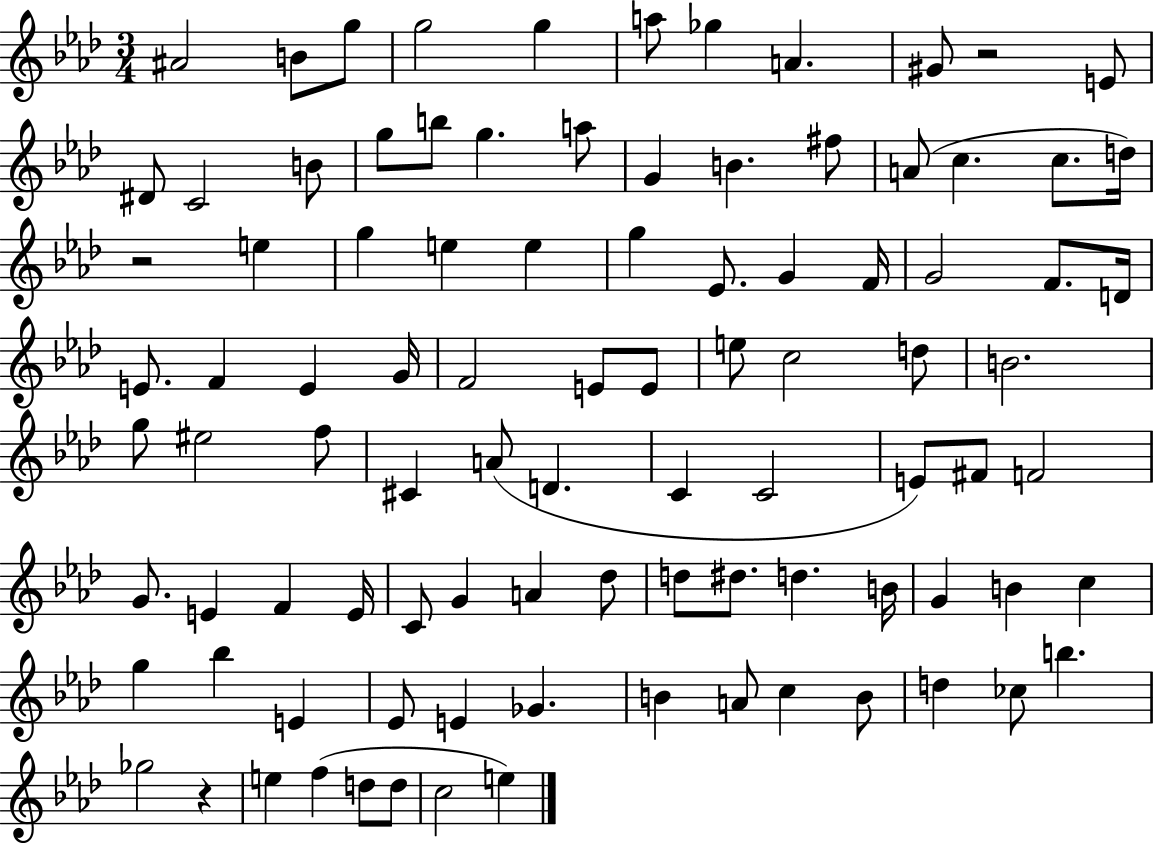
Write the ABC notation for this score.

X:1
T:
M:3/4
L:1/8
K:Ab
^A4 =B g | g4 g2 | =a _g2 =A3 | ^G z4 =E |
^D C4 =B | g =b g3 =a | G2 =B3 ^f | (=A c3 c3/2 =d/2) |
z4 =e2 | g2 =e2 =e2 | g2 E3/2 G2 F/2 | G4 F3/2 =D/2 |
=E3/2 F2 =E2 G/2 | F4 =E =E | =e c4 =d | =B6 |
g ^e4 f | ^C2 (=A =D3 | C2 C4 | =E) ^F =F4 |
G3/2 =E2 F2 =E/2 | C G2 =A2 d | =d ^d3/2 =d3 =B/2 | G2 =B2 c2 |
g2 b2 =E2 | E =E2 _G3 | =B2 =A c2 =B | =d2 _c =b3 |
_g4 z2 | =e2 (f2 =d =d | c4 =e2) |]